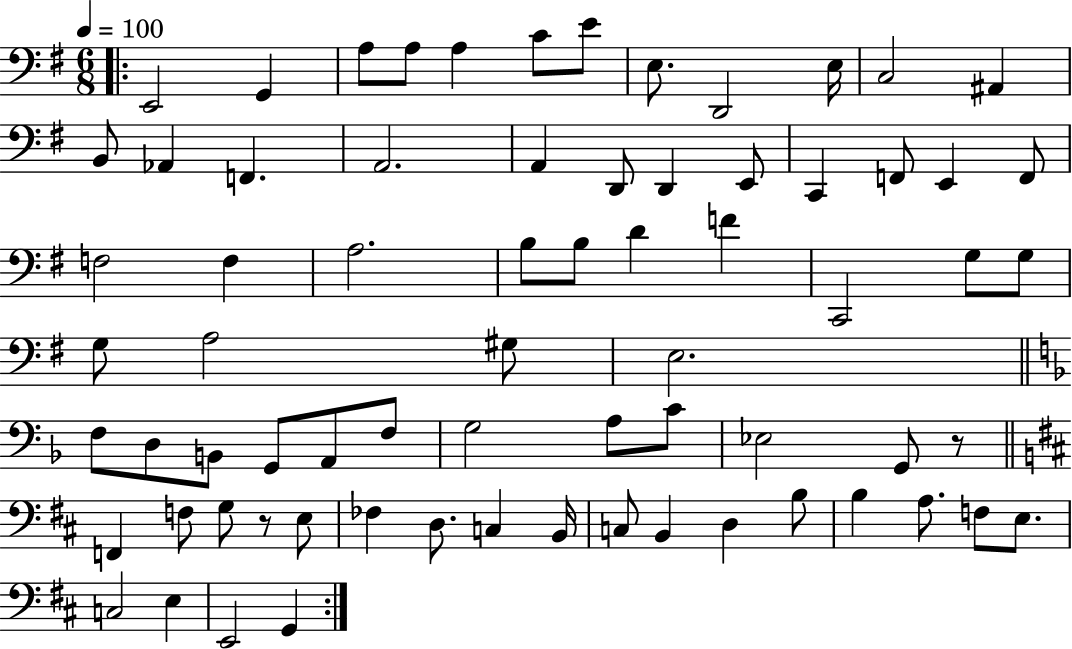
X:1
T:
M:6/8
L:1/8
Q:1/4=100
K:G clef=bass
|: E,,4 G,,2 | A, A, A,2 C E | E,3/2 D,,4 E,/2 | C,4 ^A,,2 |
B,, _A,,2 =F,,3 | A,,6 | A,,2 D,, D,,2 E,, | C,,2 =F,, E,,2 =F,, |
=F,4 =F,2 | A,6 | B, B, D2 =F2 | C,,4 G, G, |
G, A,4 ^G, | E,6 ||
K:F clef=bass
F, D, =B,, G,, A,, F, | G,4 A, C | _E,4 G,, z ||
K:D clef=bass
=F,,2 =F, G, z E, | _F,2 D,3/2 =C,2 B,,/2 | =C, B,,2 D,2 B, | B,2 A,3/2 =F, E,3/2 |
=C,4 E,2 | E,,4 G,,2 :|